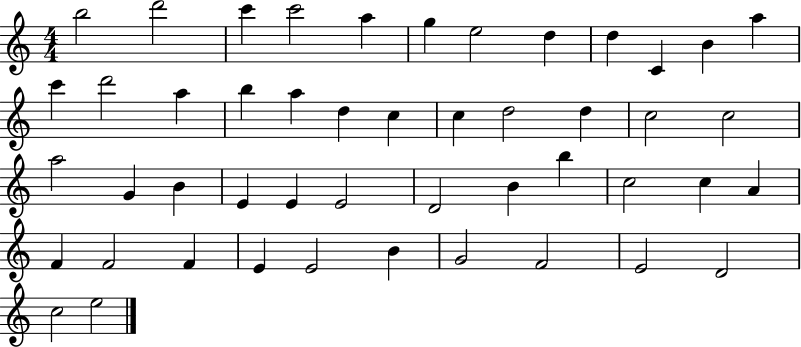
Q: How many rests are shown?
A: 0